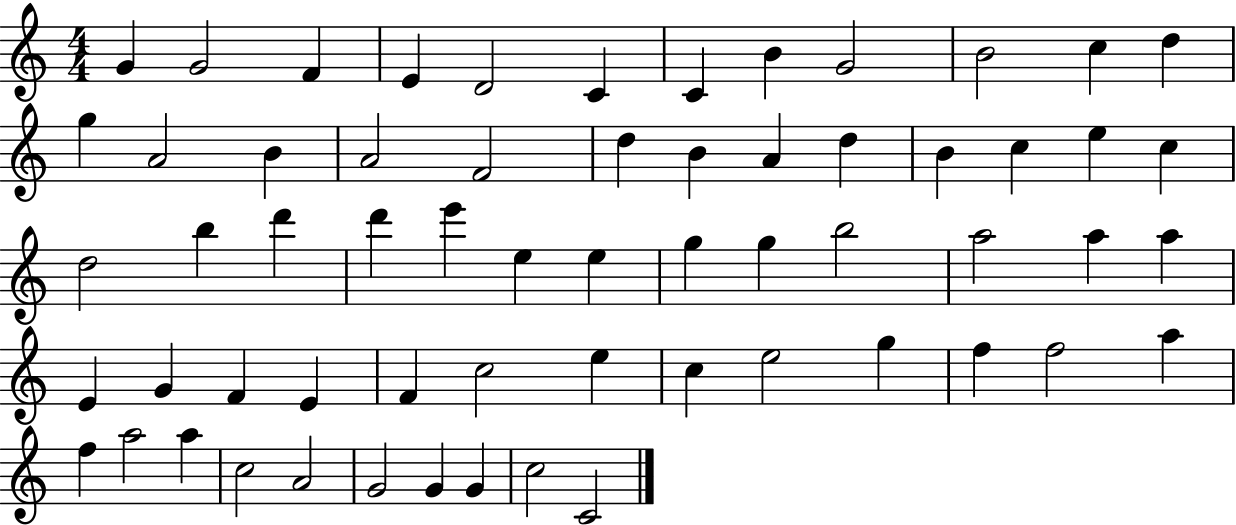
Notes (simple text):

G4/q G4/h F4/q E4/q D4/h C4/q C4/q B4/q G4/h B4/h C5/q D5/q G5/q A4/h B4/q A4/h F4/h D5/q B4/q A4/q D5/q B4/q C5/q E5/q C5/q D5/h B5/q D6/q D6/q E6/q E5/q E5/q G5/q G5/q B5/h A5/h A5/q A5/q E4/q G4/q F4/q E4/q F4/q C5/h E5/q C5/q E5/h G5/q F5/q F5/h A5/q F5/q A5/h A5/q C5/h A4/h G4/h G4/q G4/q C5/h C4/h